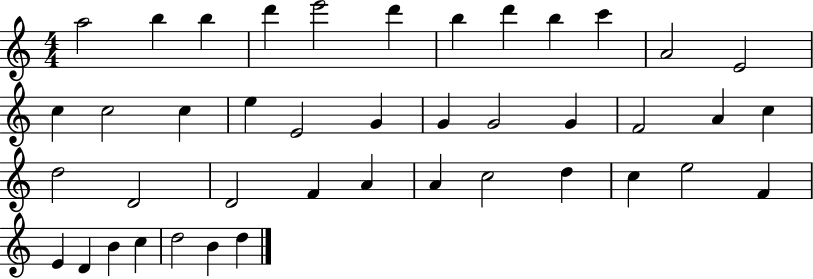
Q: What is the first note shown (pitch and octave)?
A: A5